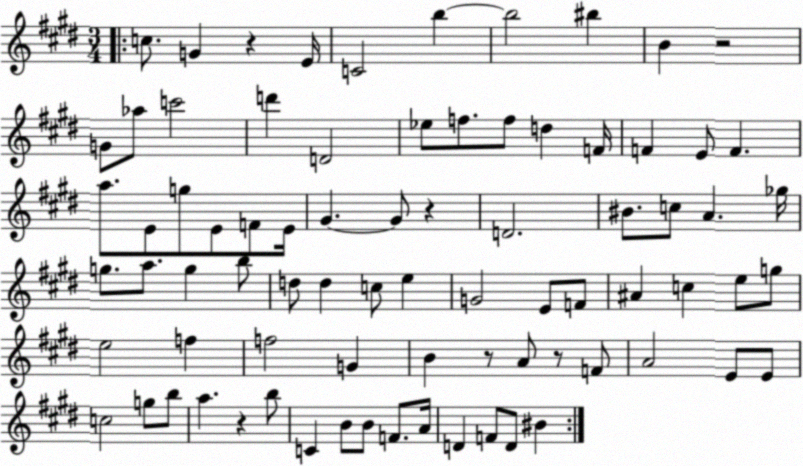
X:1
T:
M:3/4
L:1/8
K:E
|: =c3/2 =G2 z2 E/2 | =C4 b2- | b4 ^b2 | B2 z4 |
=G _a =c'4 | =d'2 =D4 | _e =f3/2 =f =d2 =F/2 | =F2 E =F3 |
a3/2 E =g E =F E/2 | G3- G z2 | =D6 | ^B3/2 =c A3 _g/2 |
=g3/2 a3/2 =g2 b | =d =d2 =c e2 | =G4 E =F | ^A2 =c2 e =g |
e4 =f2 | =f4 =G2 | B2 z A z =F | A4 E E |
=c4 =g b | a3 z2 b | =C2 B B =F3/2 A/2 | =D2 =F =D ^B2 :|